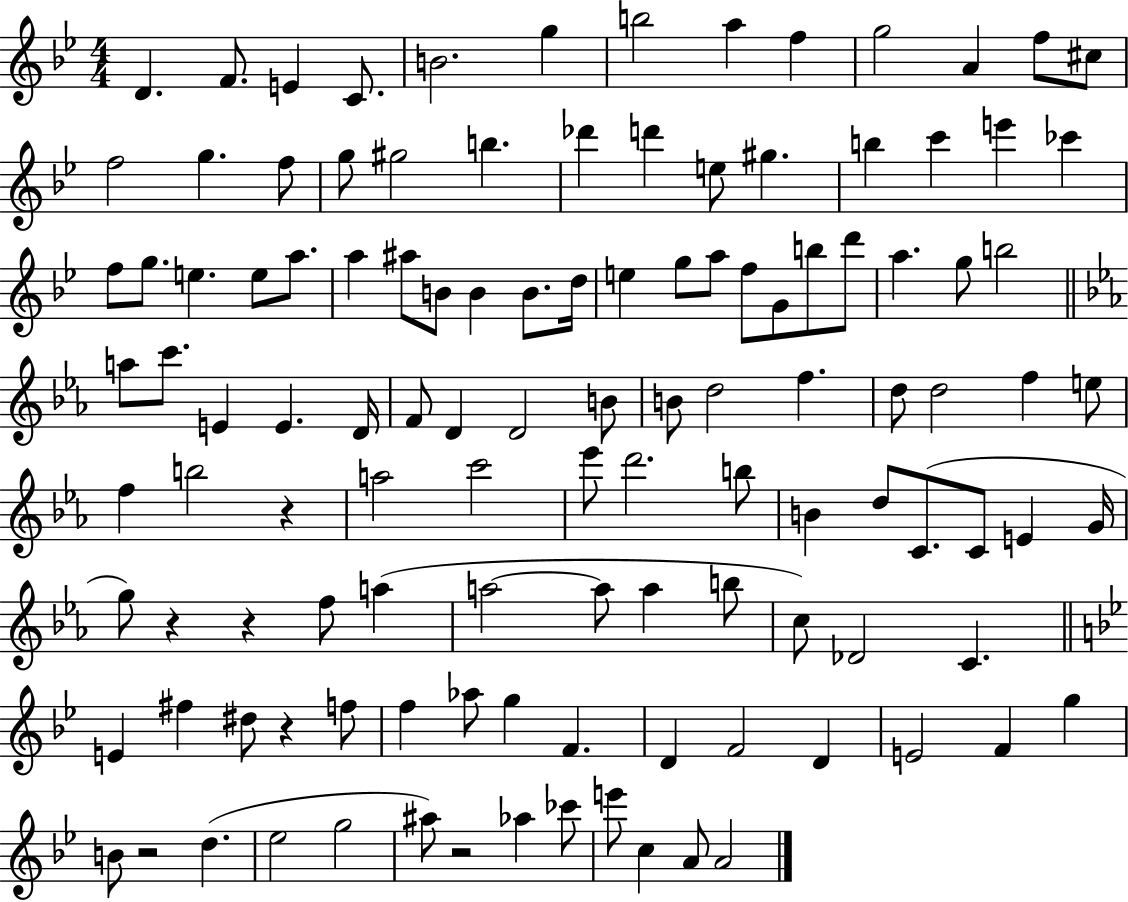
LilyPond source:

{
  \clef treble
  \numericTimeSignature
  \time 4/4
  \key bes \major
  d'4. f'8. e'4 c'8. | b'2. g''4 | b''2 a''4 f''4 | g''2 a'4 f''8 cis''8 | \break f''2 g''4. f''8 | g''8 gis''2 b''4. | des'''4 d'''4 e''8 gis''4. | b''4 c'''4 e'''4 ces'''4 | \break f''8 g''8. e''4. e''8 a''8. | a''4 ais''8 b'8 b'4 b'8. d''16 | e''4 g''8 a''8 f''8 g'8 b''8 d'''8 | a''4. g''8 b''2 | \break \bar "||" \break \key ees \major a''8 c'''8. e'4 e'4. d'16 | f'8 d'4 d'2 b'8 | b'8 d''2 f''4. | d''8 d''2 f''4 e''8 | \break f''4 b''2 r4 | a''2 c'''2 | ees'''8 d'''2. b''8 | b'4 d''8 c'8.( c'8 e'4 g'16 | \break g''8) r4 r4 f''8 a''4( | a''2~ a''8 a''4 b''8 | c''8) des'2 c'4. | \bar "||" \break \key bes \major e'4 fis''4 dis''8 r4 f''8 | f''4 aes''8 g''4 f'4. | d'4 f'2 d'4 | e'2 f'4 g''4 | \break b'8 r2 d''4.( | ees''2 g''2 | ais''8) r2 aes''4 ces'''8 | e'''8 c''4 a'8 a'2 | \break \bar "|."
}